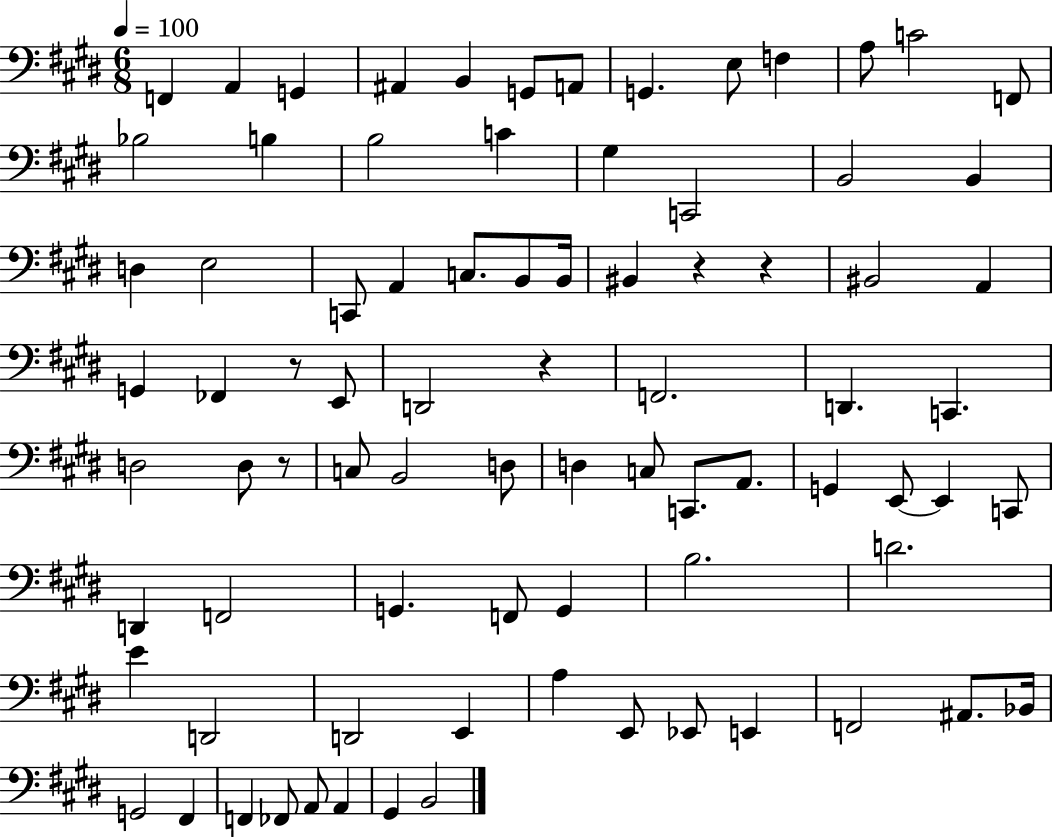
{
  \clef bass
  \numericTimeSignature
  \time 6/8
  \key e \major
  \tempo 4 = 100
  f,4 a,4 g,4 | ais,4 b,4 g,8 a,8 | g,4. e8 f4 | a8 c'2 f,8 | \break bes2 b4 | b2 c'4 | gis4 c,2 | b,2 b,4 | \break d4 e2 | c,8 a,4 c8. b,8 b,16 | bis,4 r4 r4 | bis,2 a,4 | \break g,4 fes,4 r8 e,8 | d,2 r4 | f,2. | d,4. c,4. | \break d2 d8 r8 | c8 b,2 d8 | d4 c8 c,8. a,8. | g,4 e,8~ e,4 c,8 | \break d,4 f,2 | g,4. f,8 g,4 | b2. | d'2. | \break e'4 d,2 | d,2 e,4 | a4 e,8 ees,8 e,4 | f,2 ais,8. bes,16 | \break g,2 fis,4 | f,4 fes,8 a,8 a,4 | gis,4 b,2 | \bar "|."
}